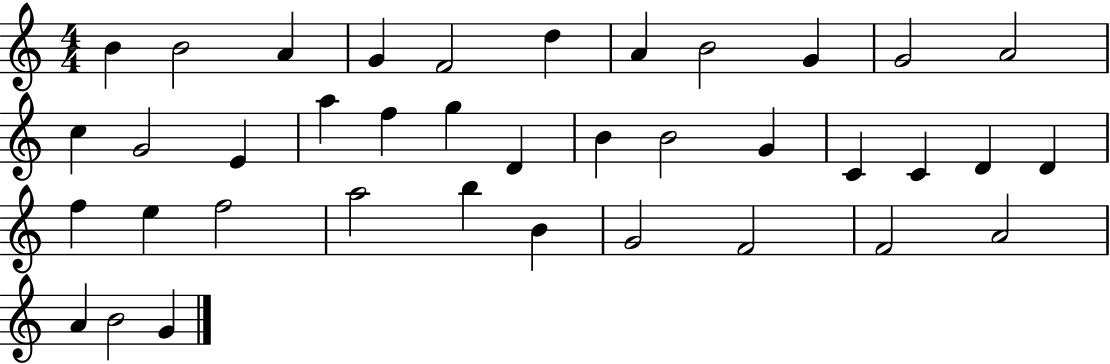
{
  \clef treble
  \numericTimeSignature
  \time 4/4
  \key c \major
  b'4 b'2 a'4 | g'4 f'2 d''4 | a'4 b'2 g'4 | g'2 a'2 | \break c''4 g'2 e'4 | a''4 f''4 g''4 d'4 | b'4 b'2 g'4 | c'4 c'4 d'4 d'4 | \break f''4 e''4 f''2 | a''2 b''4 b'4 | g'2 f'2 | f'2 a'2 | \break a'4 b'2 g'4 | \bar "|."
}